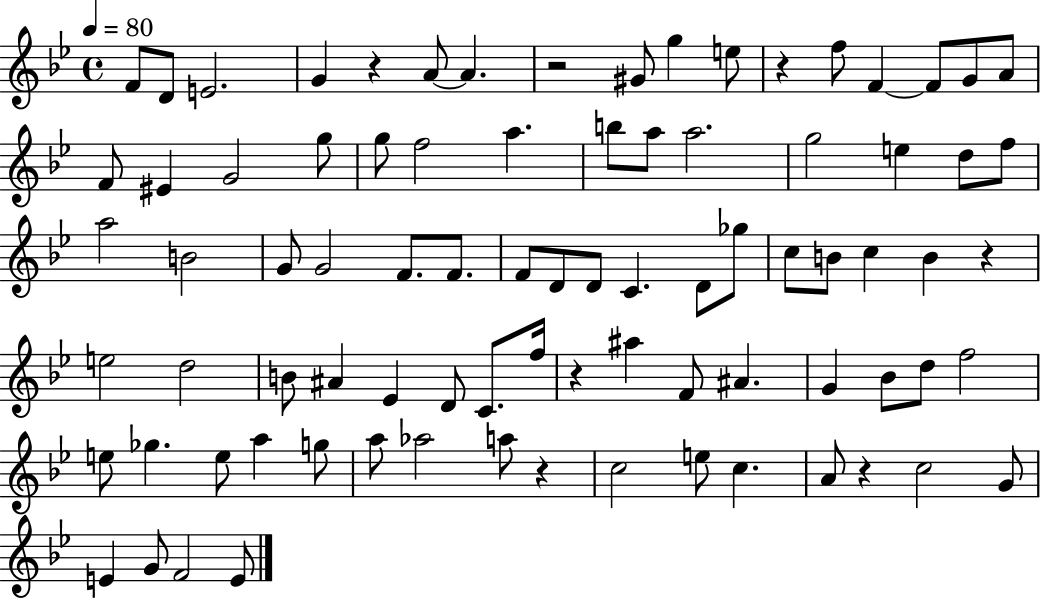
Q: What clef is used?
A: treble